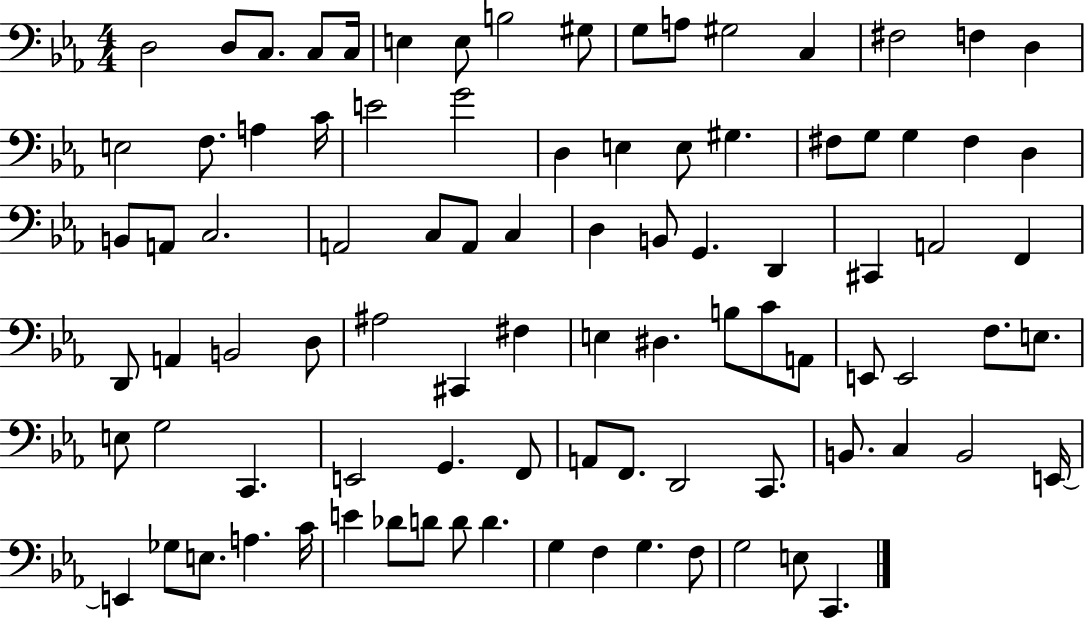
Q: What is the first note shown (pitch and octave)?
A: D3